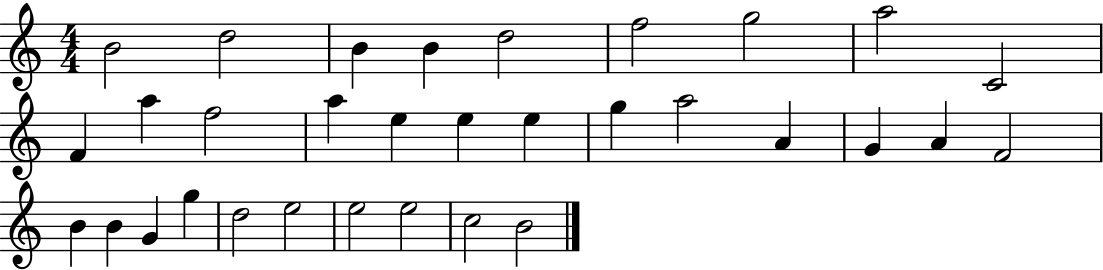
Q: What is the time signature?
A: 4/4